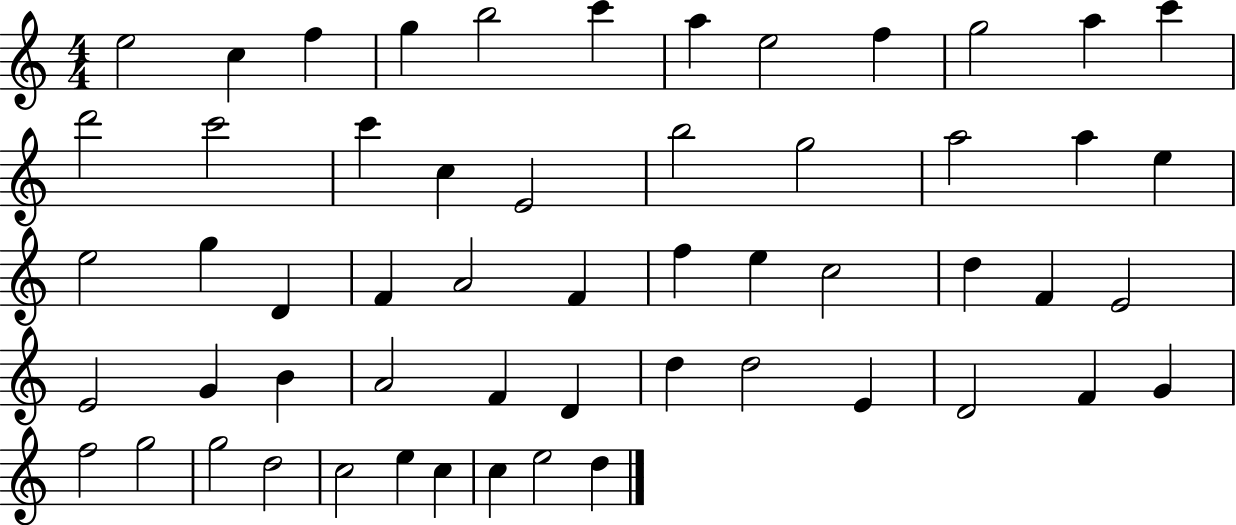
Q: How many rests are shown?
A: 0